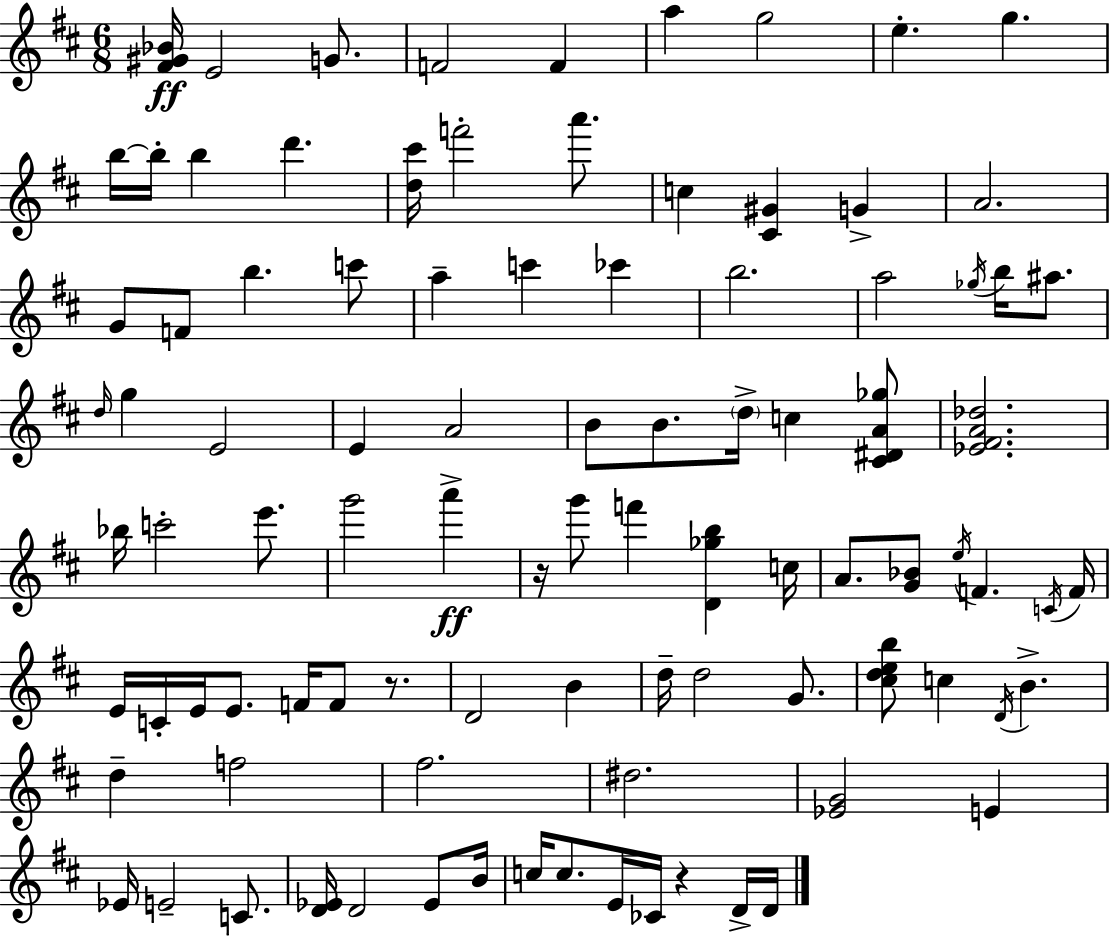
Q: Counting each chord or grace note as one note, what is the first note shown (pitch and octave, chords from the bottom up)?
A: [F#4,G#4,Bb4]